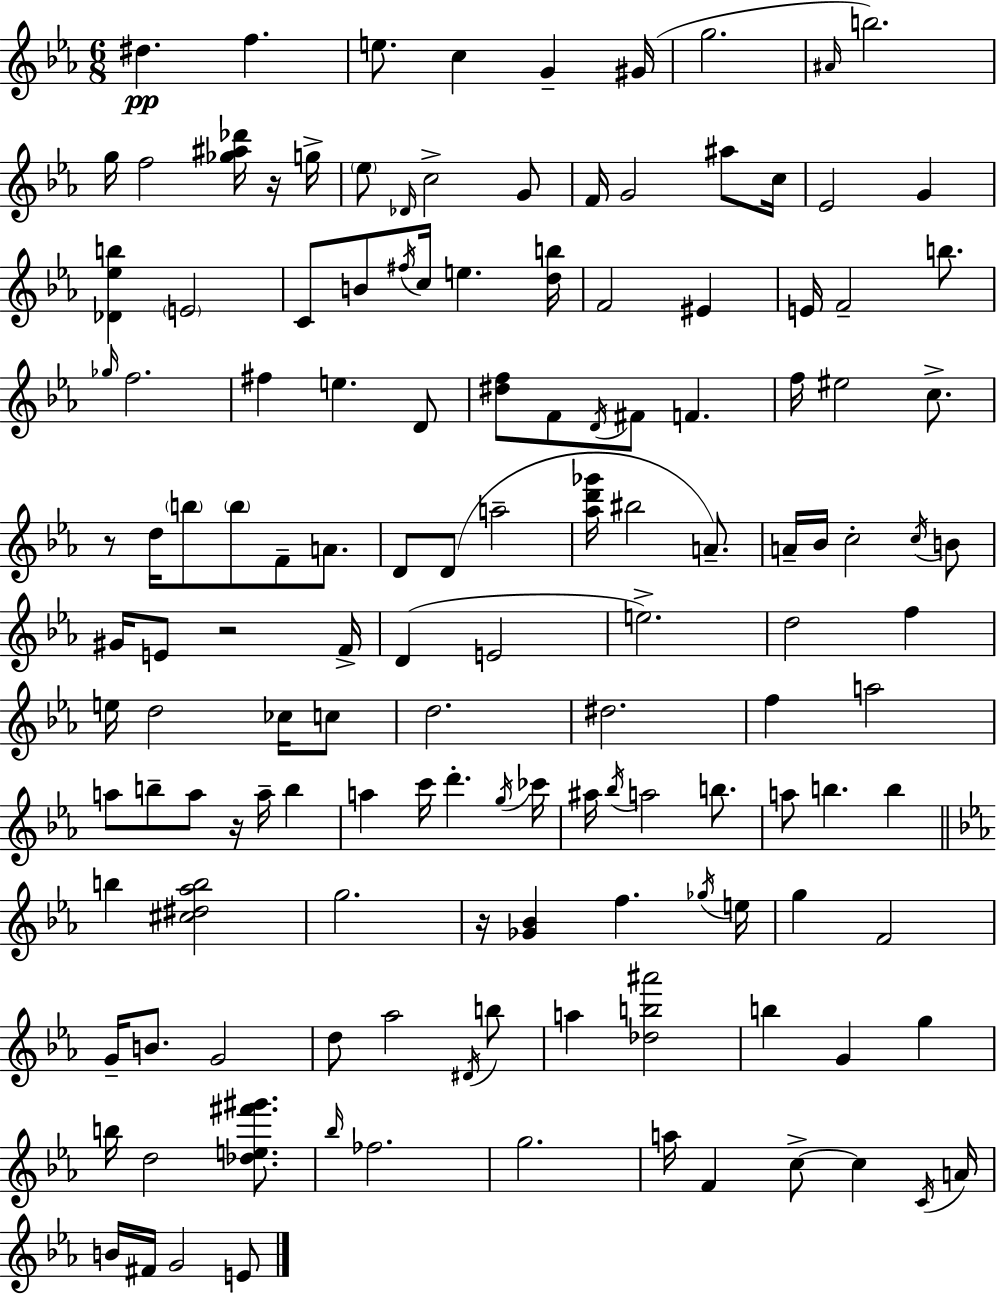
{
  \clef treble
  \numericTimeSignature
  \time 6/8
  \key c \minor
  dis''4.\pp f''4. | e''8. c''4 g'4-- gis'16( | g''2. | \grace { ais'16 } b''2.) | \break g''16 f''2 <ges'' ais'' des'''>16 r16 g''16-> | \parenthesize ees''8 \grace { des'16 } c''2-> g'8 | f'16 g'2 ais''8 c''16 | ees'2 g'4 | \break <des' ees'' b''>4 \parenthesize e'2 | c'8 b'8 \acciaccatura { fis''16 } c''16 e''4. <d'' b''>16 | f'2 eis'4 | e'16 f'2-- b''8. | \break \grace { ges''16 } f''2. | fis''4 e''4. d'8 | <dis'' f''>8 f'8 \acciaccatura { d'16 } fis'8 f'4. | f''16 eis''2 c''8.-> | \break r8 d''16 \parenthesize b''8 \parenthesize b''8 f'8-- a'8. | d'8 d'8( a''2-- | <aes'' d''' ges'''>16 bis''2 a'8.--) | a'16-- bes'16 c''2-. \acciaccatura { c''16 } b'8 | \break gis'16 e'8 r2 f'16-> | d'4( e'2 | e''2.->) | d''2 f''4 | \break e''16 d''2 ces''16 c''8 | d''2. | dis''2. | f''4 a''2 | \break a''8 b''8-- a''8 r16 a''16-- b''4 | a''4 c'''16 d'''4.-. \acciaccatura { g''16 } ces'''16 | ais''16 \acciaccatura { bes''16 } a''2 b''8. | a''8 b''4. b''4 | \break \bar "||" \break \key ees \major b''4 <cis'' dis'' aes'' b''>2 | g''2. | r16 <ges' bes'>4 f''4. \acciaccatura { ges''16 } e''16 | g''4 f'2 | \break g'16-- b'8. g'2 | d''8 aes''2 \acciaccatura { dis'16 } b''8 | a''4 <des'' b'' ais'''>2 | b''4 g'4 g''4 | \break b''16 d''2 <des'' e'' fis''' gis'''>8. | \grace { bes''16 } fes''2. | g''2. | a''16 f'4 c''8->~ c''4 \acciaccatura { c'16 } a'16 | \break b'16 fis'16 g'2 e'8 | \bar "|."
}